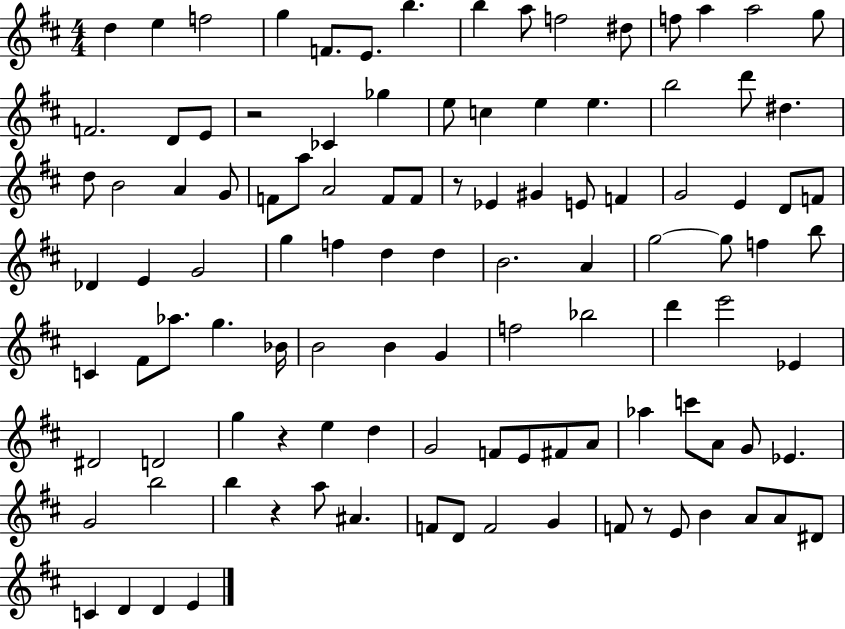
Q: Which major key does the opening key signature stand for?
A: D major